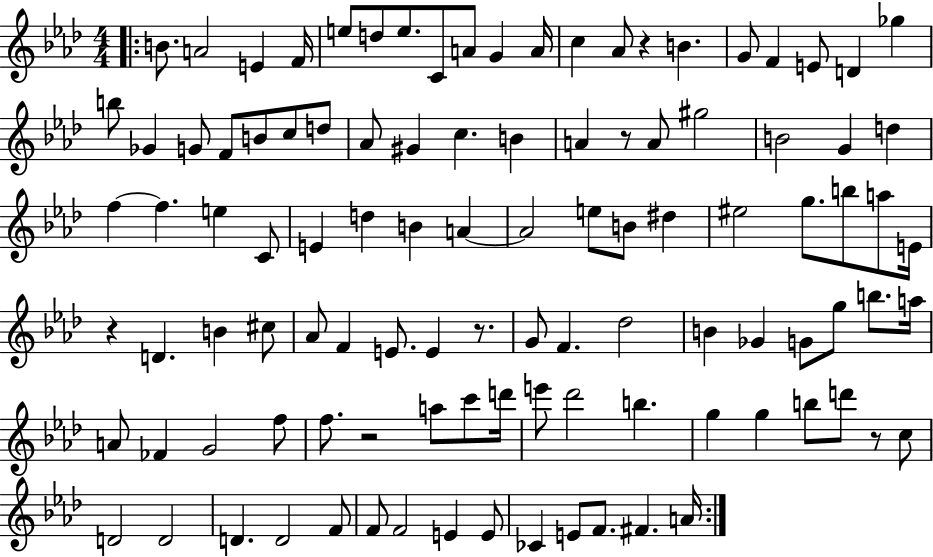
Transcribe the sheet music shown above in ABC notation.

X:1
T:
M:4/4
L:1/8
K:Ab
|: =B3/2 =A4 =E2 F/2 | =e =d =e3/2 C =A G2 =A/2 | c2 A z2 =B3 | G F2 =E =D2 _g2 |
=b _G2 =G F =B c =d | A ^G2 c3 =B2 | =A2 z =A ^g4 | =B4 G2 =d2 |
f2- f3 =e2 C | =E2 =d2 =B2 =A2- | =A4 =e =B ^d2 | ^e4 g3/2 =b =a =E/2 |
z2 =D3 =B2 ^c | A F2 =E3/2 =E2 z3/2 | G F3 d4 | =B2 _G2 =G =g =b3/2 =a/2 |
=A _F2 G4 =f | f3/2 z4 =a c' =d'/2 | =e' d'4 =b3 | g2 g2 =b =d' z c |
=D4 =D4 | =D3 =D4 F | F F4 =E2 =E | _C2 =E F3/2 ^F3 =A/2 :|